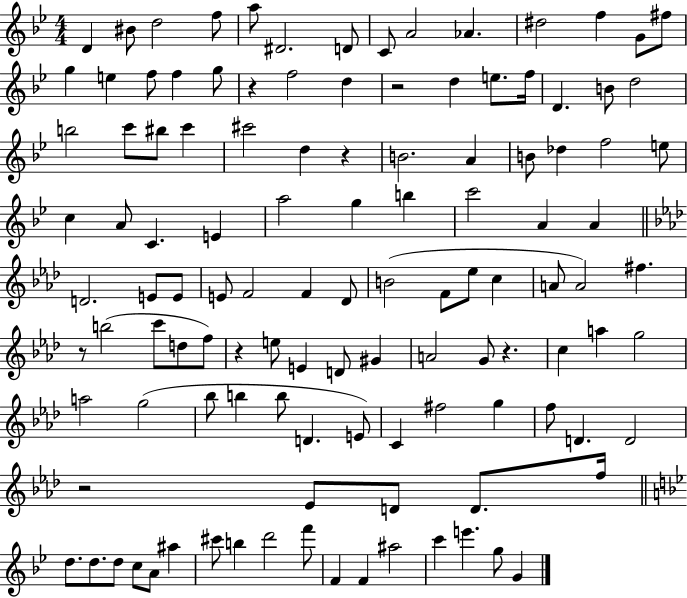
X:1
T:
M:4/4
L:1/8
K:Bb
D2 ^B d4 f | a ^D6 =D | C A4 _A3 | ^d4 f2 G ^f |
g2 =e2 f f2 g | z2 f4 d2 | z4 d2 =e3/2 f/2 | D3 =B d4 |
=b4 c' ^b c'2 | ^c'4 d2 z2 | =B6 A2 | =B _d2 f4 =e |
c2 A C3 =E2 | a4 g2 =b2 | c'4 A2 A2 ||
K:Ab
=D6 =E =E | =E F4 F2 D | (=B4 F e c2 | =A =A4) ^f3 |
z (=b4 c' =d f) | z2 =e =E2 =D ^G2 | =A4 G z3 | c2 =a2 g4 |
=a4 (g4 | b =b2 =b =D3 =E) | C2 ^f4 g2 | f =D3 =D4 |
z4 E =D =D3/2 f/2 ||
K:Bb
d3/2 d3/2 d c A ^a2 | ^c' =b2 d'4 f' | F2 F2 ^a4 | c'2 =e'3 g G2 |]